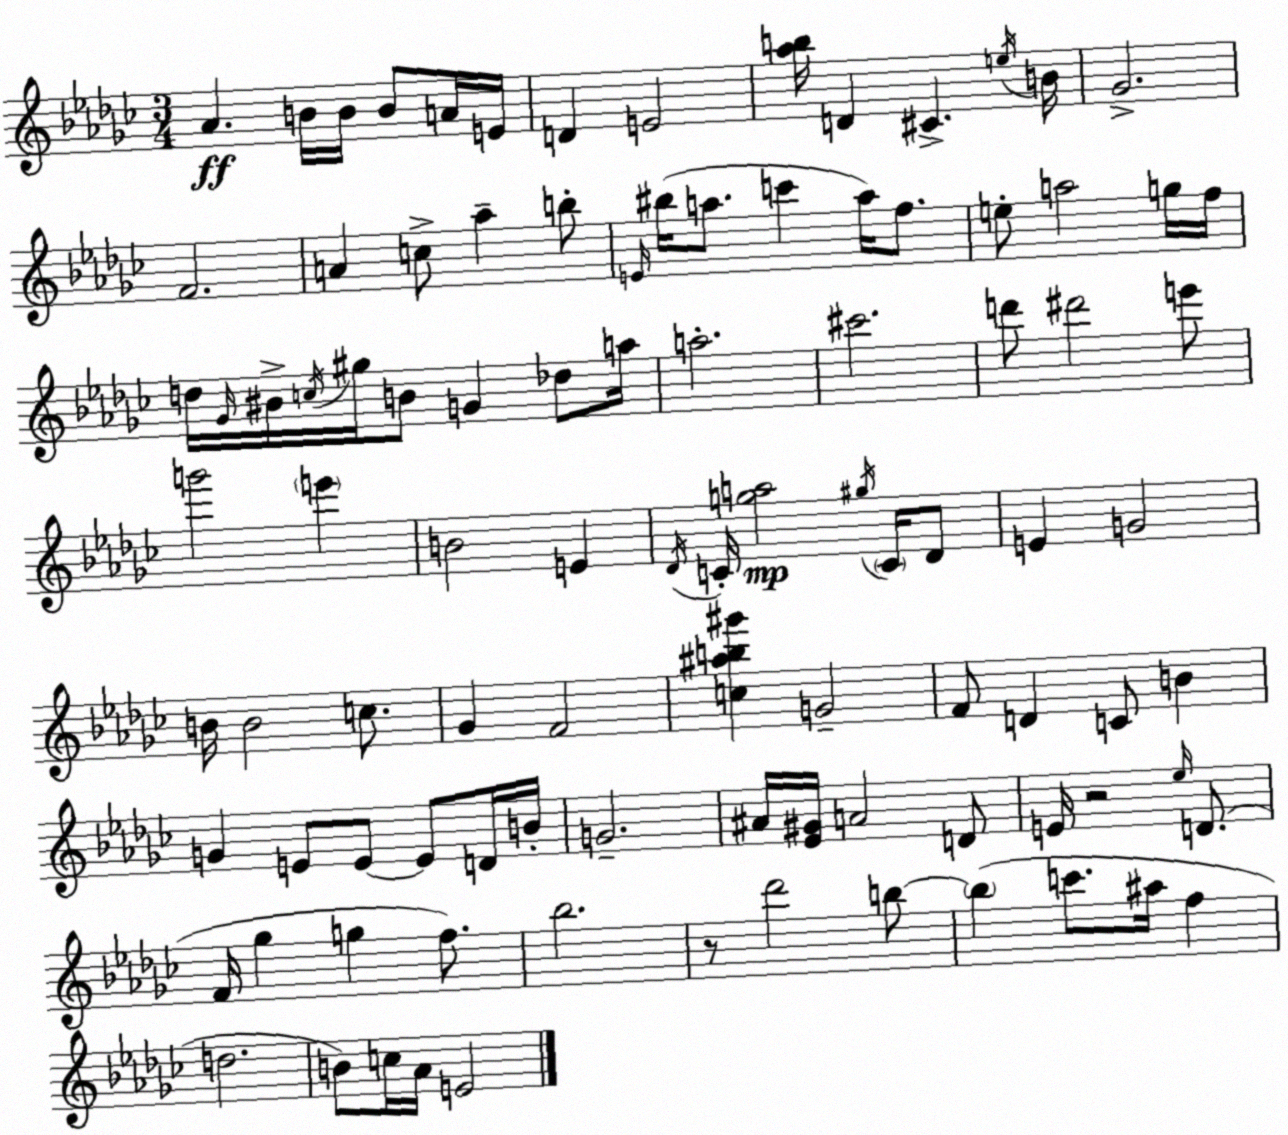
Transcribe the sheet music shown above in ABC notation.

X:1
T:
M:3/4
L:1/8
K:Ebm
!ff!A3 =B/2 =B/2 =B =A/2 =E/2 | =D2 =E4 | [a=b]/2 =D2 !accent!^C3 {/=e/2} =B/2 | !accent!G6 |
F6 | =A2 !accent!=c !tenuto!_a2 .=b | {=E/2} (^b/2 =a3/2 =c'2 =a/2) f3/2 | .=e =a4 =g/2 f/2 |
=d/2 {G/2} !accent!^B/2 {/=c/2} ^g/2 =B =G2 _d =a/2 | .=a6 | ^c'6 | =d' ^d'4 =e' |
=g'4 =e'2 | =B4 =E2 | {/D/2} .=C/2 !mp![=g=a]4 {/^g/2} =C/2 D | =E2 =G4 |
=B/2 =B4 =c3/2 | G2 F4 | [=c^a=b^g']2 !tenuto!=G4 | F =D2 =C =B2 |
=G2 =E =E- =E =D/2 .=B/2 | !tenuto!=G6 | ^A/2 [E^G]/2 =A4 =D | =E/2 z4 {_e/2} (=D3/2 |
F/2 g2 =g2 f3/2) | b6 | z d'4 =b- | (=b2 =c'3/2 ^a/2 f2 |
=d6 | =B) =c/2 A/2 =E4 |]